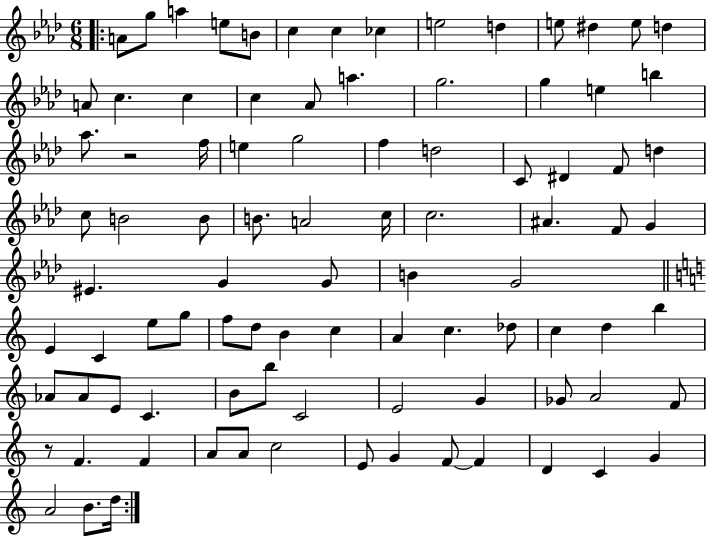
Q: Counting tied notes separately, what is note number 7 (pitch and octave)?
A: C5